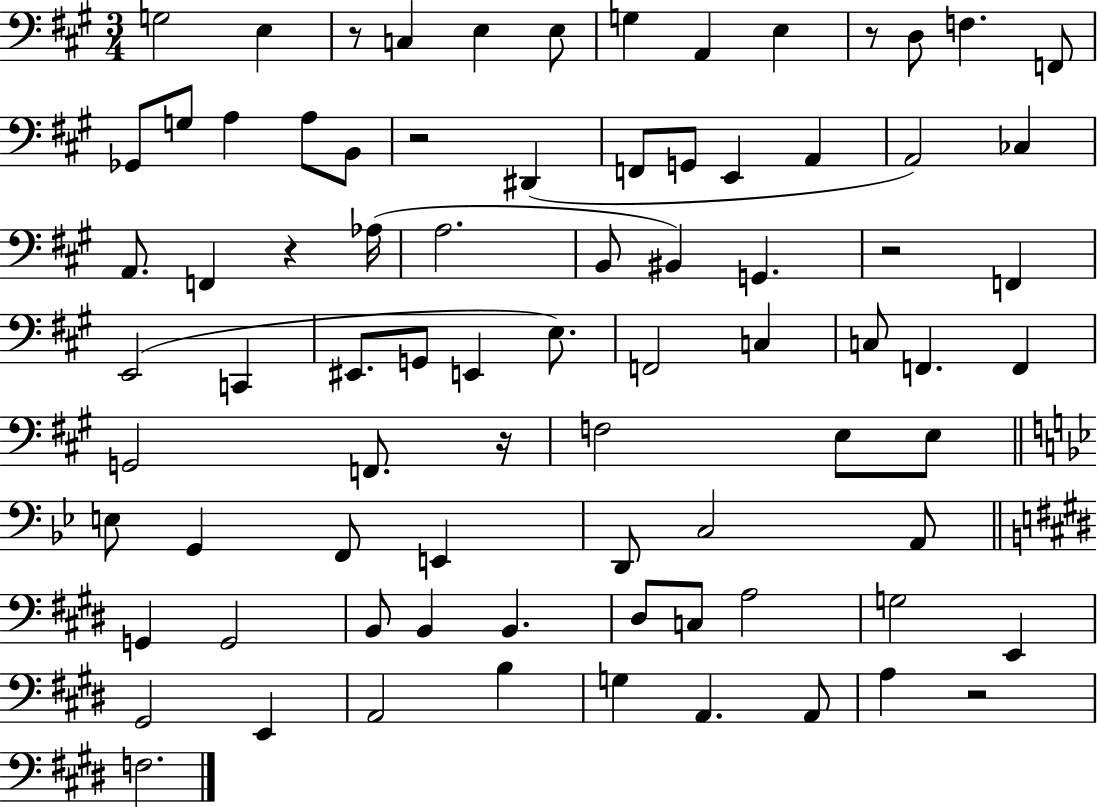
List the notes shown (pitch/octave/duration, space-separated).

G3/h E3/q R/e C3/q E3/q E3/e G3/q A2/q E3/q R/e D3/e F3/q. F2/e Gb2/e G3/e A3/q A3/e B2/e R/h D#2/q F2/e G2/e E2/q A2/q A2/h Cb3/q A2/e. F2/q R/q Ab3/s A3/h. B2/e B#2/q G2/q. R/h F2/q E2/h C2/q E#2/e. G2/e E2/q E3/e. F2/h C3/q C3/e F2/q. F2/q G2/h F2/e. R/s F3/h E3/e E3/e E3/e G2/q F2/e E2/q D2/e C3/h A2/e G2/q G2/h B2/e B2/q B2/q. D#3/e C3/e A3/h G3/h E2/q G#2/h E2/q A2/h B3/q G3/q A2/q. A2/e A3/q R/h F3/h.